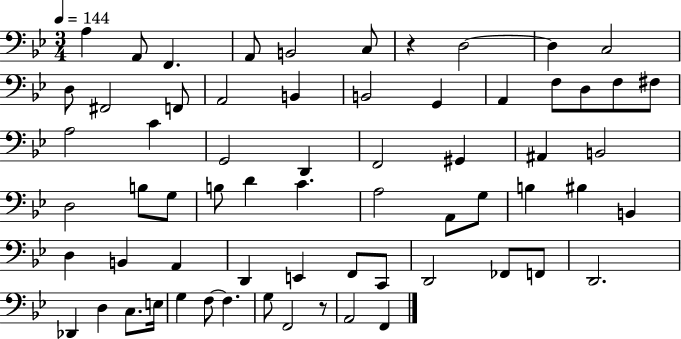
X:1
T:
M:3/4
L:1/8
Q:1/4=144
K:Bb clef=bass
A,2 A,, F,,3 | A,, =B,,4 C, | z2 D,4- | D,2 C,4 |
D, ^F,,4 =F,, | A,,4 =B,,2 | =B,,4 G,,2 | A,,2 F, D, F, ^F, |
A,4 C2 | G,,4 D,,2 | F,,4 ^G,,2 | ^A,,2 =B,,4 |
D,4 =B, G, | =B, D2 C3 | A,4 A,, G, | =B,2 ^B,2 =B,,2 |
D,2 =B,,2 A,,2 | D,,2 =E,,2 F,, C,, | D,,4 _F,, =F,, | D,,6 |
_D,,2 =D,2 C,3/2 =E,/2 | G,2 F,- F,3 | G, F,,4 z | A,,4 F,,2 |]